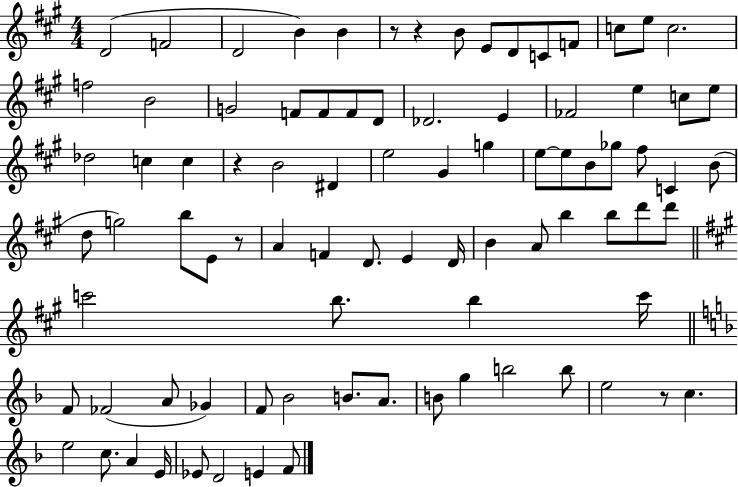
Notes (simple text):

D4/h F4/h D4/h B4/q B4/q R/e R/q B4/e E4/e D4/e C4/e F4/e C5/e E5/e C5/h. F5/h B4/h G4/h F4/e F4/e F4/e D4/e Db4/h. E4/q Fb4/h E5/q C5/e E5/e Db5/h C5/q C5/q R/q B4/h D#4/q E5/h G#4/q G5/q E5/e E5/e B4/e Gb5/e F#5/e C4/q B4/e D5/e G5/h B5/e E4/e R/e A4/q F4/q D4/e. E4/q D4/s B4/q A4/e B5/q B5/e D6/e D6/e C6/h B5/e. B5/q C6/s F4/e Fb4/h A4/e Gb4/q F4/e Bb4/h B4/e. A4/e. B4/e G5/q B5/h B5/e E5/h R/e C5/q. E5/h C5/e. A4/q E4/s Eb4/e D4/h E4/q F4/e